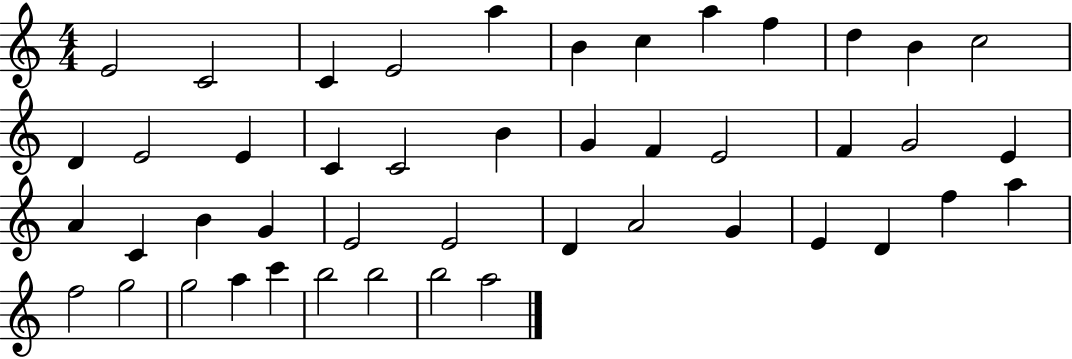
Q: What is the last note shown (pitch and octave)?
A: A5